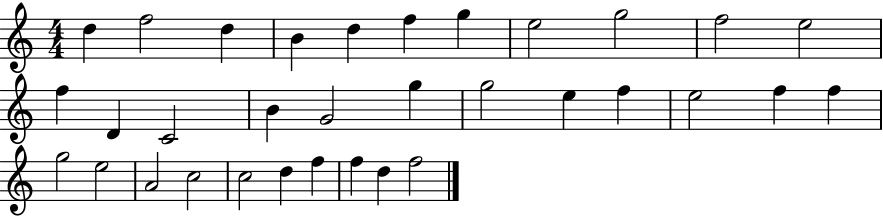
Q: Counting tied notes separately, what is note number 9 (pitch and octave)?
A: G5